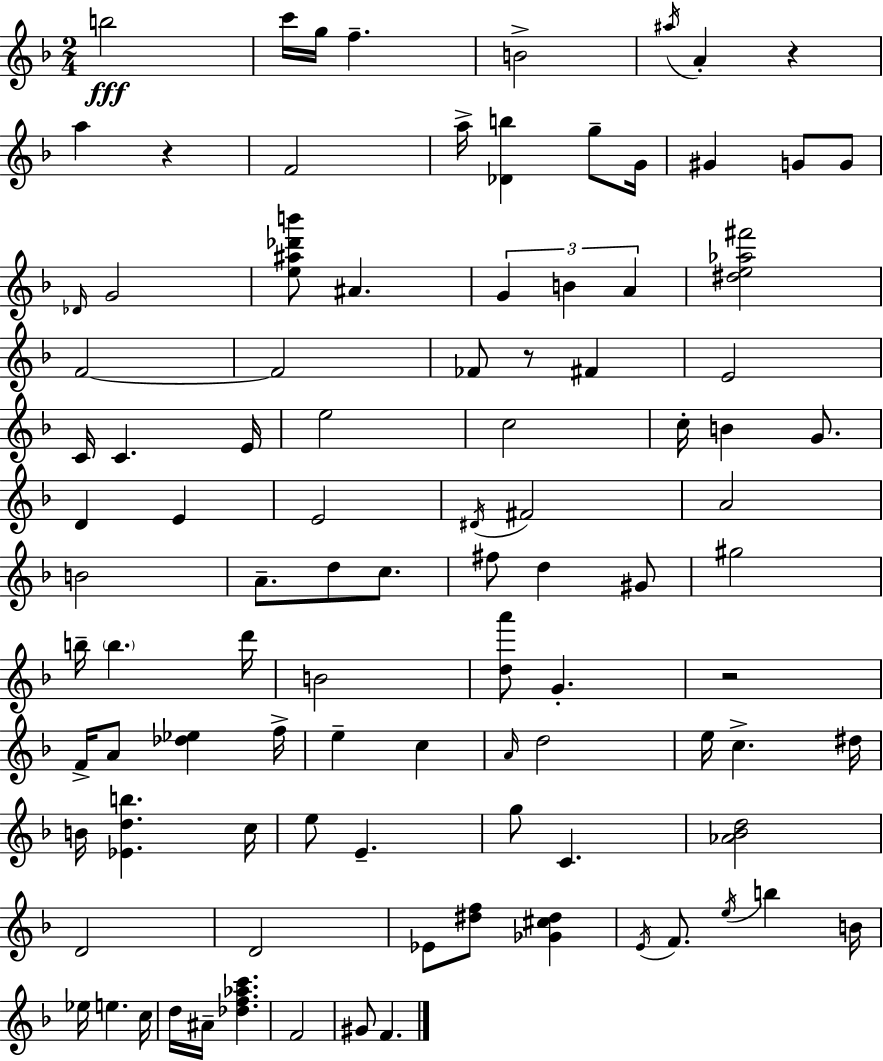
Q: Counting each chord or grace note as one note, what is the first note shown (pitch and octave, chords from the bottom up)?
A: B5